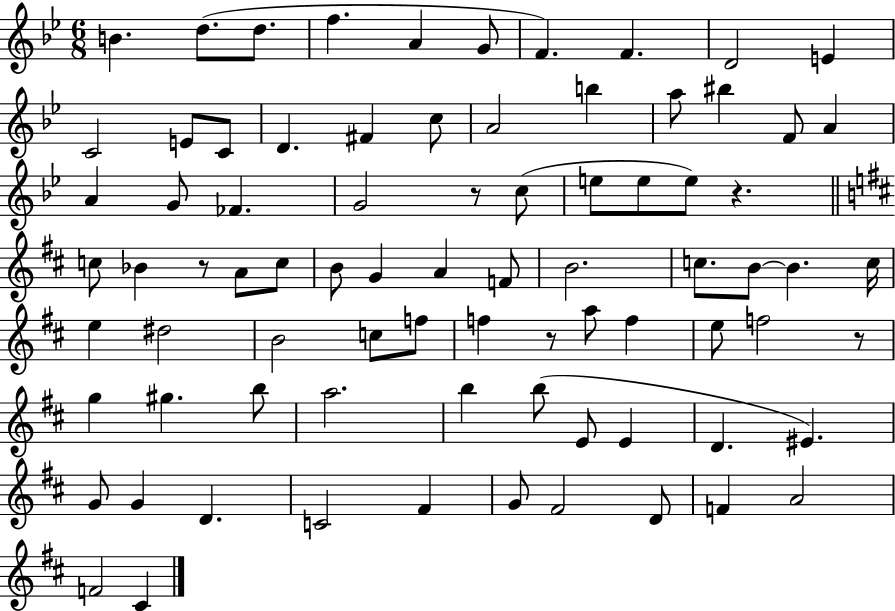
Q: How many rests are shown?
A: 5